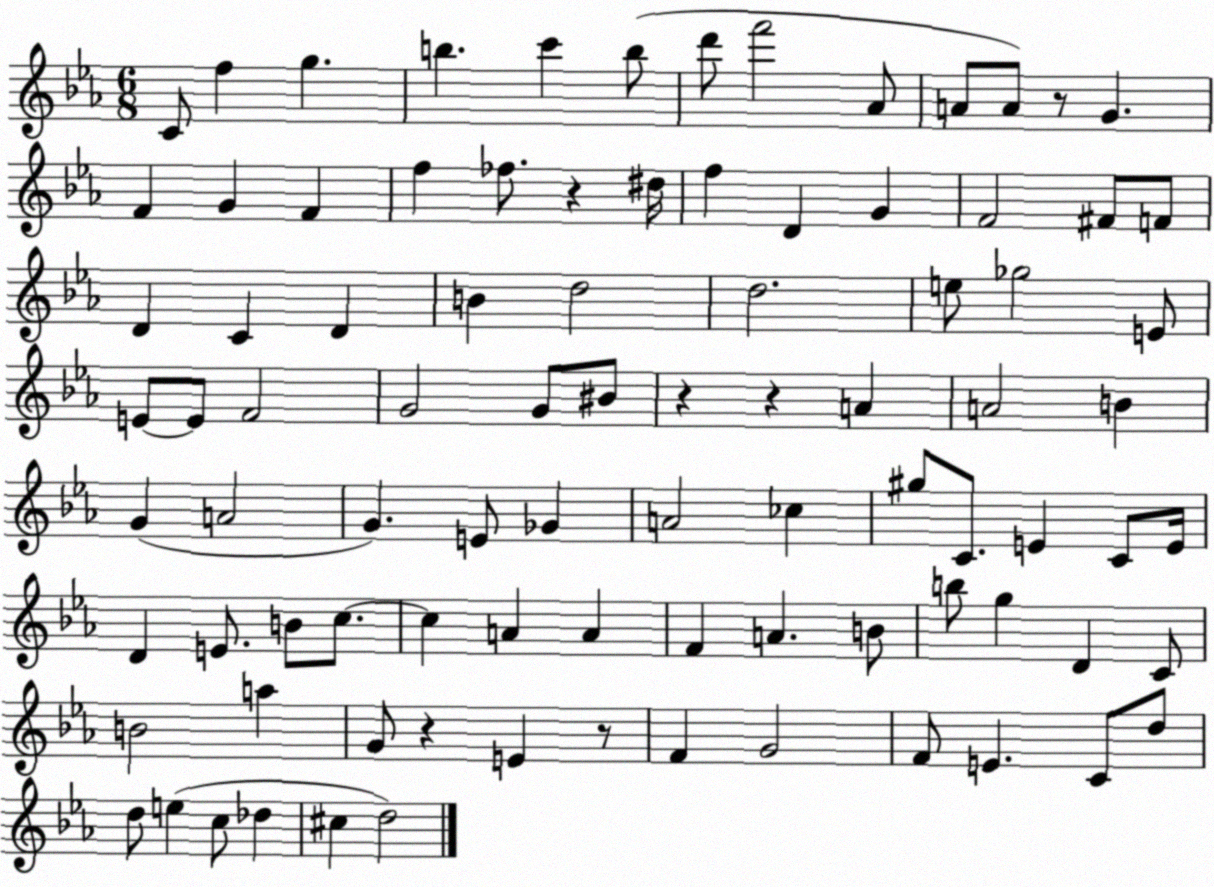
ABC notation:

X:1
T:
M:6/8
L:1/8
K:Eb
C f2 g3 | =b3 c'2 (=b | d' f'4 A | =A =A) z G3 |
F2 G2 F2 | f2 _f3/2 z2 ^d/2 | f2 D2 G2 | F4 ^F =F |
D2 C2 D2 | =B2 d4 | d6 | =e _g4 =E |
=E- =E F4 | G4 G ^B | z2 z2 =A2 | =A4 =B2 |
(G2 =A4 | G3) =E _G2 | =A4 _c2 | ^g C3/2 =E2 C =E/2 |
D2 =E3/2 =B c3/2- | c2 =A2 =A2 | F2 =A3 =B | =b g2 D2 C |
=B4 =a2 | G z2 =E2 z | F2 G4 | F =E3 C d |
d (=e2 c _d2 | ^c2 d4) |]